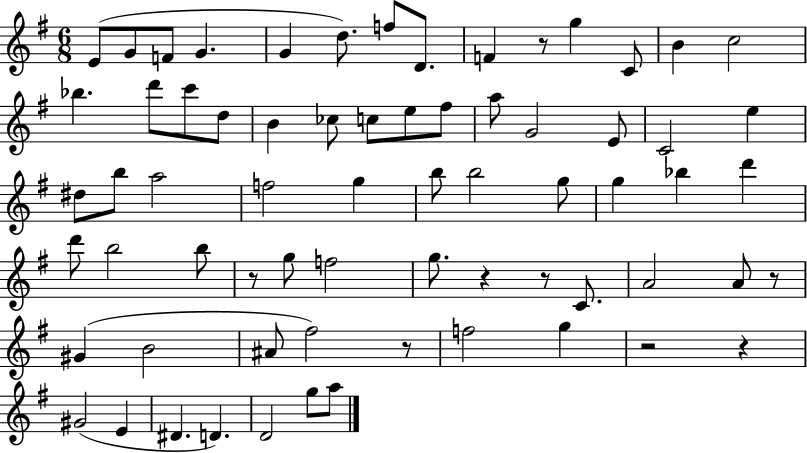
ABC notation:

X:1
T:
M:6/8
L:1/8
K:G
(E G =F G3 | G2 d3/2) =f D3/2 | =F2 z g2 C | B2 c4 |
_b3 d' c' d | B2 _c =c e f | a G4 E | C4 e2 |
^d b a4 | =f4 g2 | b b4 g | g2 _b2 d'2 |
d' b4 b | z g =f4 | g3/2 z2 z C3/2 | A4 A z |
(^G2 B4 | ^A f4) z | =f4 g2 | z4 z2 |
(^G4 E2 | ^D3 =D3) | D4 g a |]